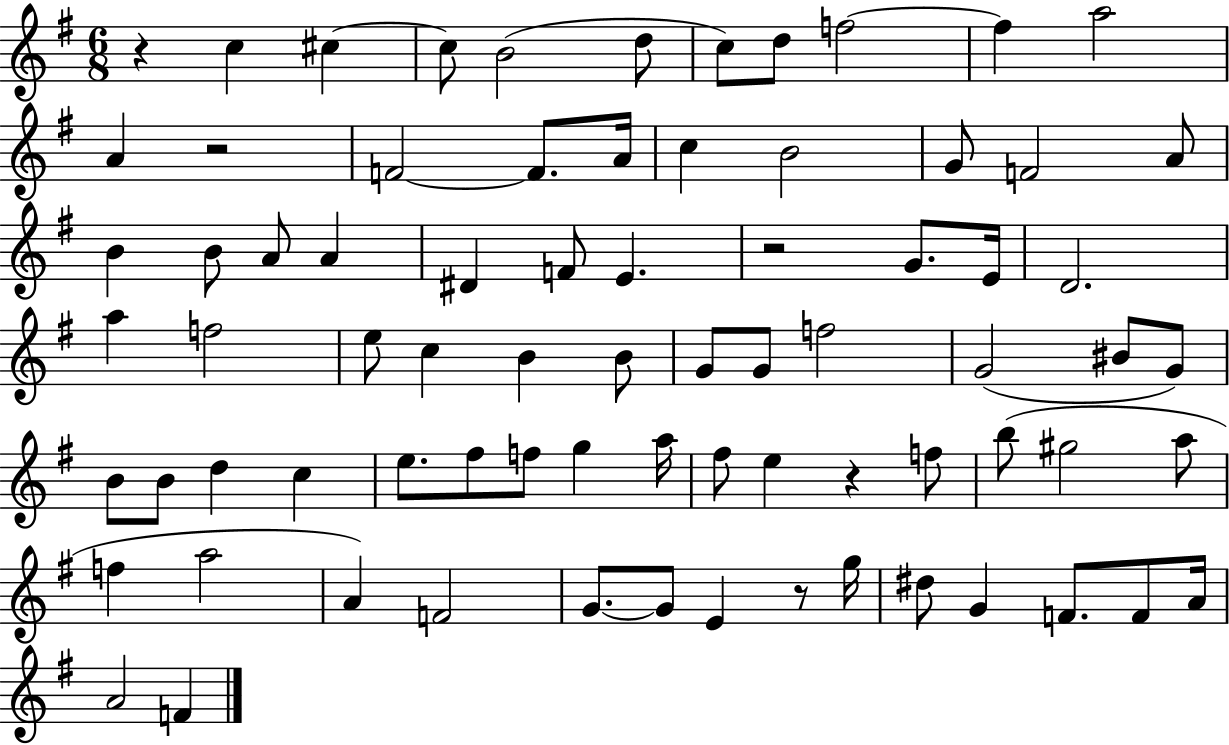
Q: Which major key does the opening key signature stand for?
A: G major